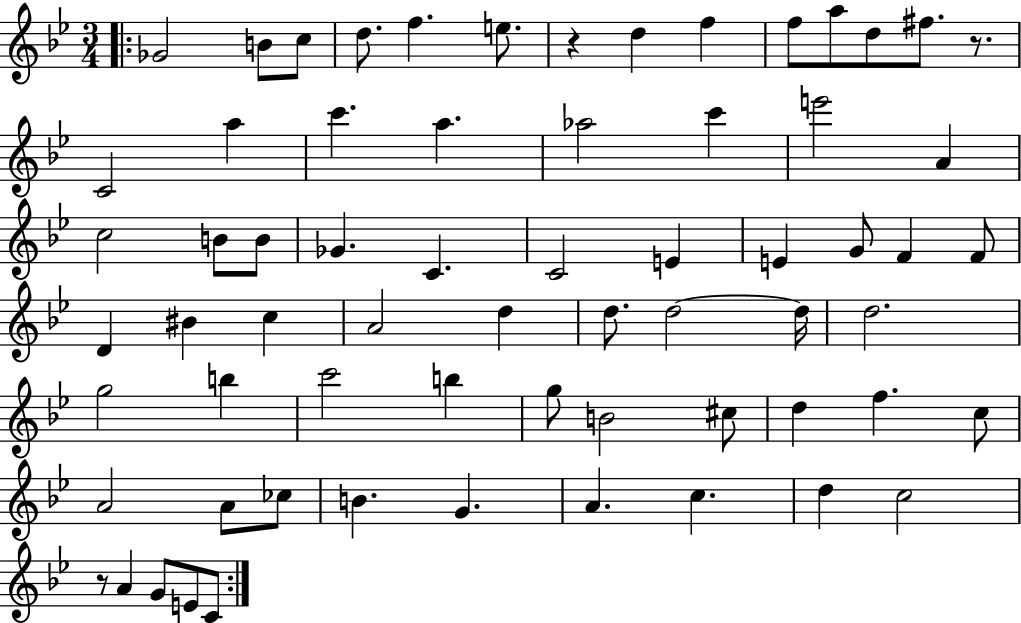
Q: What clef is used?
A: treble